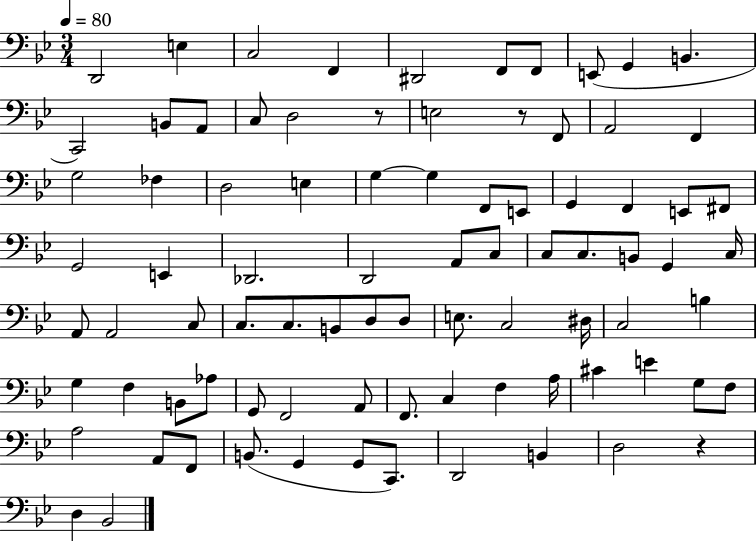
{
  \clef bass
  \numericTimeSignature
  \time 3/4
  \key bes \major
  \tempo 4 = 80
  d,2 e4 | c2 f,4 | dis,2 f,8 f,8 | e,8( g,4 b,4. | \break c,2) b,8 a,8 | c8 d2 r8 | e2 r8 f,8 | a,2 f,4 | \break g2 fes4 | d2 e4 | g4~ g4 f,8 e,8 | g,4 f,4 e,8 fis,8 | \break g,2 e,4 | des,2. | d,2 a,8 c8 | c8 c8. b,8 g,4 c16 | \break a,8 a,2 c8 | c8. c8. b,8 d8 d8 | e8. c2 dis16 | c2 b4 | \break g4 f4 b,8 aes8 | g,8 f,2 a,8 | f,8. c4 f4 a16 | cis'4 e'4 g8 f8 | \break a2 a,8 f,8 | b,8.( g,4 g,8 c,8.) | d,2 b,4 | d2 r4 | \break d4 bes,2 | \bar "|."
}